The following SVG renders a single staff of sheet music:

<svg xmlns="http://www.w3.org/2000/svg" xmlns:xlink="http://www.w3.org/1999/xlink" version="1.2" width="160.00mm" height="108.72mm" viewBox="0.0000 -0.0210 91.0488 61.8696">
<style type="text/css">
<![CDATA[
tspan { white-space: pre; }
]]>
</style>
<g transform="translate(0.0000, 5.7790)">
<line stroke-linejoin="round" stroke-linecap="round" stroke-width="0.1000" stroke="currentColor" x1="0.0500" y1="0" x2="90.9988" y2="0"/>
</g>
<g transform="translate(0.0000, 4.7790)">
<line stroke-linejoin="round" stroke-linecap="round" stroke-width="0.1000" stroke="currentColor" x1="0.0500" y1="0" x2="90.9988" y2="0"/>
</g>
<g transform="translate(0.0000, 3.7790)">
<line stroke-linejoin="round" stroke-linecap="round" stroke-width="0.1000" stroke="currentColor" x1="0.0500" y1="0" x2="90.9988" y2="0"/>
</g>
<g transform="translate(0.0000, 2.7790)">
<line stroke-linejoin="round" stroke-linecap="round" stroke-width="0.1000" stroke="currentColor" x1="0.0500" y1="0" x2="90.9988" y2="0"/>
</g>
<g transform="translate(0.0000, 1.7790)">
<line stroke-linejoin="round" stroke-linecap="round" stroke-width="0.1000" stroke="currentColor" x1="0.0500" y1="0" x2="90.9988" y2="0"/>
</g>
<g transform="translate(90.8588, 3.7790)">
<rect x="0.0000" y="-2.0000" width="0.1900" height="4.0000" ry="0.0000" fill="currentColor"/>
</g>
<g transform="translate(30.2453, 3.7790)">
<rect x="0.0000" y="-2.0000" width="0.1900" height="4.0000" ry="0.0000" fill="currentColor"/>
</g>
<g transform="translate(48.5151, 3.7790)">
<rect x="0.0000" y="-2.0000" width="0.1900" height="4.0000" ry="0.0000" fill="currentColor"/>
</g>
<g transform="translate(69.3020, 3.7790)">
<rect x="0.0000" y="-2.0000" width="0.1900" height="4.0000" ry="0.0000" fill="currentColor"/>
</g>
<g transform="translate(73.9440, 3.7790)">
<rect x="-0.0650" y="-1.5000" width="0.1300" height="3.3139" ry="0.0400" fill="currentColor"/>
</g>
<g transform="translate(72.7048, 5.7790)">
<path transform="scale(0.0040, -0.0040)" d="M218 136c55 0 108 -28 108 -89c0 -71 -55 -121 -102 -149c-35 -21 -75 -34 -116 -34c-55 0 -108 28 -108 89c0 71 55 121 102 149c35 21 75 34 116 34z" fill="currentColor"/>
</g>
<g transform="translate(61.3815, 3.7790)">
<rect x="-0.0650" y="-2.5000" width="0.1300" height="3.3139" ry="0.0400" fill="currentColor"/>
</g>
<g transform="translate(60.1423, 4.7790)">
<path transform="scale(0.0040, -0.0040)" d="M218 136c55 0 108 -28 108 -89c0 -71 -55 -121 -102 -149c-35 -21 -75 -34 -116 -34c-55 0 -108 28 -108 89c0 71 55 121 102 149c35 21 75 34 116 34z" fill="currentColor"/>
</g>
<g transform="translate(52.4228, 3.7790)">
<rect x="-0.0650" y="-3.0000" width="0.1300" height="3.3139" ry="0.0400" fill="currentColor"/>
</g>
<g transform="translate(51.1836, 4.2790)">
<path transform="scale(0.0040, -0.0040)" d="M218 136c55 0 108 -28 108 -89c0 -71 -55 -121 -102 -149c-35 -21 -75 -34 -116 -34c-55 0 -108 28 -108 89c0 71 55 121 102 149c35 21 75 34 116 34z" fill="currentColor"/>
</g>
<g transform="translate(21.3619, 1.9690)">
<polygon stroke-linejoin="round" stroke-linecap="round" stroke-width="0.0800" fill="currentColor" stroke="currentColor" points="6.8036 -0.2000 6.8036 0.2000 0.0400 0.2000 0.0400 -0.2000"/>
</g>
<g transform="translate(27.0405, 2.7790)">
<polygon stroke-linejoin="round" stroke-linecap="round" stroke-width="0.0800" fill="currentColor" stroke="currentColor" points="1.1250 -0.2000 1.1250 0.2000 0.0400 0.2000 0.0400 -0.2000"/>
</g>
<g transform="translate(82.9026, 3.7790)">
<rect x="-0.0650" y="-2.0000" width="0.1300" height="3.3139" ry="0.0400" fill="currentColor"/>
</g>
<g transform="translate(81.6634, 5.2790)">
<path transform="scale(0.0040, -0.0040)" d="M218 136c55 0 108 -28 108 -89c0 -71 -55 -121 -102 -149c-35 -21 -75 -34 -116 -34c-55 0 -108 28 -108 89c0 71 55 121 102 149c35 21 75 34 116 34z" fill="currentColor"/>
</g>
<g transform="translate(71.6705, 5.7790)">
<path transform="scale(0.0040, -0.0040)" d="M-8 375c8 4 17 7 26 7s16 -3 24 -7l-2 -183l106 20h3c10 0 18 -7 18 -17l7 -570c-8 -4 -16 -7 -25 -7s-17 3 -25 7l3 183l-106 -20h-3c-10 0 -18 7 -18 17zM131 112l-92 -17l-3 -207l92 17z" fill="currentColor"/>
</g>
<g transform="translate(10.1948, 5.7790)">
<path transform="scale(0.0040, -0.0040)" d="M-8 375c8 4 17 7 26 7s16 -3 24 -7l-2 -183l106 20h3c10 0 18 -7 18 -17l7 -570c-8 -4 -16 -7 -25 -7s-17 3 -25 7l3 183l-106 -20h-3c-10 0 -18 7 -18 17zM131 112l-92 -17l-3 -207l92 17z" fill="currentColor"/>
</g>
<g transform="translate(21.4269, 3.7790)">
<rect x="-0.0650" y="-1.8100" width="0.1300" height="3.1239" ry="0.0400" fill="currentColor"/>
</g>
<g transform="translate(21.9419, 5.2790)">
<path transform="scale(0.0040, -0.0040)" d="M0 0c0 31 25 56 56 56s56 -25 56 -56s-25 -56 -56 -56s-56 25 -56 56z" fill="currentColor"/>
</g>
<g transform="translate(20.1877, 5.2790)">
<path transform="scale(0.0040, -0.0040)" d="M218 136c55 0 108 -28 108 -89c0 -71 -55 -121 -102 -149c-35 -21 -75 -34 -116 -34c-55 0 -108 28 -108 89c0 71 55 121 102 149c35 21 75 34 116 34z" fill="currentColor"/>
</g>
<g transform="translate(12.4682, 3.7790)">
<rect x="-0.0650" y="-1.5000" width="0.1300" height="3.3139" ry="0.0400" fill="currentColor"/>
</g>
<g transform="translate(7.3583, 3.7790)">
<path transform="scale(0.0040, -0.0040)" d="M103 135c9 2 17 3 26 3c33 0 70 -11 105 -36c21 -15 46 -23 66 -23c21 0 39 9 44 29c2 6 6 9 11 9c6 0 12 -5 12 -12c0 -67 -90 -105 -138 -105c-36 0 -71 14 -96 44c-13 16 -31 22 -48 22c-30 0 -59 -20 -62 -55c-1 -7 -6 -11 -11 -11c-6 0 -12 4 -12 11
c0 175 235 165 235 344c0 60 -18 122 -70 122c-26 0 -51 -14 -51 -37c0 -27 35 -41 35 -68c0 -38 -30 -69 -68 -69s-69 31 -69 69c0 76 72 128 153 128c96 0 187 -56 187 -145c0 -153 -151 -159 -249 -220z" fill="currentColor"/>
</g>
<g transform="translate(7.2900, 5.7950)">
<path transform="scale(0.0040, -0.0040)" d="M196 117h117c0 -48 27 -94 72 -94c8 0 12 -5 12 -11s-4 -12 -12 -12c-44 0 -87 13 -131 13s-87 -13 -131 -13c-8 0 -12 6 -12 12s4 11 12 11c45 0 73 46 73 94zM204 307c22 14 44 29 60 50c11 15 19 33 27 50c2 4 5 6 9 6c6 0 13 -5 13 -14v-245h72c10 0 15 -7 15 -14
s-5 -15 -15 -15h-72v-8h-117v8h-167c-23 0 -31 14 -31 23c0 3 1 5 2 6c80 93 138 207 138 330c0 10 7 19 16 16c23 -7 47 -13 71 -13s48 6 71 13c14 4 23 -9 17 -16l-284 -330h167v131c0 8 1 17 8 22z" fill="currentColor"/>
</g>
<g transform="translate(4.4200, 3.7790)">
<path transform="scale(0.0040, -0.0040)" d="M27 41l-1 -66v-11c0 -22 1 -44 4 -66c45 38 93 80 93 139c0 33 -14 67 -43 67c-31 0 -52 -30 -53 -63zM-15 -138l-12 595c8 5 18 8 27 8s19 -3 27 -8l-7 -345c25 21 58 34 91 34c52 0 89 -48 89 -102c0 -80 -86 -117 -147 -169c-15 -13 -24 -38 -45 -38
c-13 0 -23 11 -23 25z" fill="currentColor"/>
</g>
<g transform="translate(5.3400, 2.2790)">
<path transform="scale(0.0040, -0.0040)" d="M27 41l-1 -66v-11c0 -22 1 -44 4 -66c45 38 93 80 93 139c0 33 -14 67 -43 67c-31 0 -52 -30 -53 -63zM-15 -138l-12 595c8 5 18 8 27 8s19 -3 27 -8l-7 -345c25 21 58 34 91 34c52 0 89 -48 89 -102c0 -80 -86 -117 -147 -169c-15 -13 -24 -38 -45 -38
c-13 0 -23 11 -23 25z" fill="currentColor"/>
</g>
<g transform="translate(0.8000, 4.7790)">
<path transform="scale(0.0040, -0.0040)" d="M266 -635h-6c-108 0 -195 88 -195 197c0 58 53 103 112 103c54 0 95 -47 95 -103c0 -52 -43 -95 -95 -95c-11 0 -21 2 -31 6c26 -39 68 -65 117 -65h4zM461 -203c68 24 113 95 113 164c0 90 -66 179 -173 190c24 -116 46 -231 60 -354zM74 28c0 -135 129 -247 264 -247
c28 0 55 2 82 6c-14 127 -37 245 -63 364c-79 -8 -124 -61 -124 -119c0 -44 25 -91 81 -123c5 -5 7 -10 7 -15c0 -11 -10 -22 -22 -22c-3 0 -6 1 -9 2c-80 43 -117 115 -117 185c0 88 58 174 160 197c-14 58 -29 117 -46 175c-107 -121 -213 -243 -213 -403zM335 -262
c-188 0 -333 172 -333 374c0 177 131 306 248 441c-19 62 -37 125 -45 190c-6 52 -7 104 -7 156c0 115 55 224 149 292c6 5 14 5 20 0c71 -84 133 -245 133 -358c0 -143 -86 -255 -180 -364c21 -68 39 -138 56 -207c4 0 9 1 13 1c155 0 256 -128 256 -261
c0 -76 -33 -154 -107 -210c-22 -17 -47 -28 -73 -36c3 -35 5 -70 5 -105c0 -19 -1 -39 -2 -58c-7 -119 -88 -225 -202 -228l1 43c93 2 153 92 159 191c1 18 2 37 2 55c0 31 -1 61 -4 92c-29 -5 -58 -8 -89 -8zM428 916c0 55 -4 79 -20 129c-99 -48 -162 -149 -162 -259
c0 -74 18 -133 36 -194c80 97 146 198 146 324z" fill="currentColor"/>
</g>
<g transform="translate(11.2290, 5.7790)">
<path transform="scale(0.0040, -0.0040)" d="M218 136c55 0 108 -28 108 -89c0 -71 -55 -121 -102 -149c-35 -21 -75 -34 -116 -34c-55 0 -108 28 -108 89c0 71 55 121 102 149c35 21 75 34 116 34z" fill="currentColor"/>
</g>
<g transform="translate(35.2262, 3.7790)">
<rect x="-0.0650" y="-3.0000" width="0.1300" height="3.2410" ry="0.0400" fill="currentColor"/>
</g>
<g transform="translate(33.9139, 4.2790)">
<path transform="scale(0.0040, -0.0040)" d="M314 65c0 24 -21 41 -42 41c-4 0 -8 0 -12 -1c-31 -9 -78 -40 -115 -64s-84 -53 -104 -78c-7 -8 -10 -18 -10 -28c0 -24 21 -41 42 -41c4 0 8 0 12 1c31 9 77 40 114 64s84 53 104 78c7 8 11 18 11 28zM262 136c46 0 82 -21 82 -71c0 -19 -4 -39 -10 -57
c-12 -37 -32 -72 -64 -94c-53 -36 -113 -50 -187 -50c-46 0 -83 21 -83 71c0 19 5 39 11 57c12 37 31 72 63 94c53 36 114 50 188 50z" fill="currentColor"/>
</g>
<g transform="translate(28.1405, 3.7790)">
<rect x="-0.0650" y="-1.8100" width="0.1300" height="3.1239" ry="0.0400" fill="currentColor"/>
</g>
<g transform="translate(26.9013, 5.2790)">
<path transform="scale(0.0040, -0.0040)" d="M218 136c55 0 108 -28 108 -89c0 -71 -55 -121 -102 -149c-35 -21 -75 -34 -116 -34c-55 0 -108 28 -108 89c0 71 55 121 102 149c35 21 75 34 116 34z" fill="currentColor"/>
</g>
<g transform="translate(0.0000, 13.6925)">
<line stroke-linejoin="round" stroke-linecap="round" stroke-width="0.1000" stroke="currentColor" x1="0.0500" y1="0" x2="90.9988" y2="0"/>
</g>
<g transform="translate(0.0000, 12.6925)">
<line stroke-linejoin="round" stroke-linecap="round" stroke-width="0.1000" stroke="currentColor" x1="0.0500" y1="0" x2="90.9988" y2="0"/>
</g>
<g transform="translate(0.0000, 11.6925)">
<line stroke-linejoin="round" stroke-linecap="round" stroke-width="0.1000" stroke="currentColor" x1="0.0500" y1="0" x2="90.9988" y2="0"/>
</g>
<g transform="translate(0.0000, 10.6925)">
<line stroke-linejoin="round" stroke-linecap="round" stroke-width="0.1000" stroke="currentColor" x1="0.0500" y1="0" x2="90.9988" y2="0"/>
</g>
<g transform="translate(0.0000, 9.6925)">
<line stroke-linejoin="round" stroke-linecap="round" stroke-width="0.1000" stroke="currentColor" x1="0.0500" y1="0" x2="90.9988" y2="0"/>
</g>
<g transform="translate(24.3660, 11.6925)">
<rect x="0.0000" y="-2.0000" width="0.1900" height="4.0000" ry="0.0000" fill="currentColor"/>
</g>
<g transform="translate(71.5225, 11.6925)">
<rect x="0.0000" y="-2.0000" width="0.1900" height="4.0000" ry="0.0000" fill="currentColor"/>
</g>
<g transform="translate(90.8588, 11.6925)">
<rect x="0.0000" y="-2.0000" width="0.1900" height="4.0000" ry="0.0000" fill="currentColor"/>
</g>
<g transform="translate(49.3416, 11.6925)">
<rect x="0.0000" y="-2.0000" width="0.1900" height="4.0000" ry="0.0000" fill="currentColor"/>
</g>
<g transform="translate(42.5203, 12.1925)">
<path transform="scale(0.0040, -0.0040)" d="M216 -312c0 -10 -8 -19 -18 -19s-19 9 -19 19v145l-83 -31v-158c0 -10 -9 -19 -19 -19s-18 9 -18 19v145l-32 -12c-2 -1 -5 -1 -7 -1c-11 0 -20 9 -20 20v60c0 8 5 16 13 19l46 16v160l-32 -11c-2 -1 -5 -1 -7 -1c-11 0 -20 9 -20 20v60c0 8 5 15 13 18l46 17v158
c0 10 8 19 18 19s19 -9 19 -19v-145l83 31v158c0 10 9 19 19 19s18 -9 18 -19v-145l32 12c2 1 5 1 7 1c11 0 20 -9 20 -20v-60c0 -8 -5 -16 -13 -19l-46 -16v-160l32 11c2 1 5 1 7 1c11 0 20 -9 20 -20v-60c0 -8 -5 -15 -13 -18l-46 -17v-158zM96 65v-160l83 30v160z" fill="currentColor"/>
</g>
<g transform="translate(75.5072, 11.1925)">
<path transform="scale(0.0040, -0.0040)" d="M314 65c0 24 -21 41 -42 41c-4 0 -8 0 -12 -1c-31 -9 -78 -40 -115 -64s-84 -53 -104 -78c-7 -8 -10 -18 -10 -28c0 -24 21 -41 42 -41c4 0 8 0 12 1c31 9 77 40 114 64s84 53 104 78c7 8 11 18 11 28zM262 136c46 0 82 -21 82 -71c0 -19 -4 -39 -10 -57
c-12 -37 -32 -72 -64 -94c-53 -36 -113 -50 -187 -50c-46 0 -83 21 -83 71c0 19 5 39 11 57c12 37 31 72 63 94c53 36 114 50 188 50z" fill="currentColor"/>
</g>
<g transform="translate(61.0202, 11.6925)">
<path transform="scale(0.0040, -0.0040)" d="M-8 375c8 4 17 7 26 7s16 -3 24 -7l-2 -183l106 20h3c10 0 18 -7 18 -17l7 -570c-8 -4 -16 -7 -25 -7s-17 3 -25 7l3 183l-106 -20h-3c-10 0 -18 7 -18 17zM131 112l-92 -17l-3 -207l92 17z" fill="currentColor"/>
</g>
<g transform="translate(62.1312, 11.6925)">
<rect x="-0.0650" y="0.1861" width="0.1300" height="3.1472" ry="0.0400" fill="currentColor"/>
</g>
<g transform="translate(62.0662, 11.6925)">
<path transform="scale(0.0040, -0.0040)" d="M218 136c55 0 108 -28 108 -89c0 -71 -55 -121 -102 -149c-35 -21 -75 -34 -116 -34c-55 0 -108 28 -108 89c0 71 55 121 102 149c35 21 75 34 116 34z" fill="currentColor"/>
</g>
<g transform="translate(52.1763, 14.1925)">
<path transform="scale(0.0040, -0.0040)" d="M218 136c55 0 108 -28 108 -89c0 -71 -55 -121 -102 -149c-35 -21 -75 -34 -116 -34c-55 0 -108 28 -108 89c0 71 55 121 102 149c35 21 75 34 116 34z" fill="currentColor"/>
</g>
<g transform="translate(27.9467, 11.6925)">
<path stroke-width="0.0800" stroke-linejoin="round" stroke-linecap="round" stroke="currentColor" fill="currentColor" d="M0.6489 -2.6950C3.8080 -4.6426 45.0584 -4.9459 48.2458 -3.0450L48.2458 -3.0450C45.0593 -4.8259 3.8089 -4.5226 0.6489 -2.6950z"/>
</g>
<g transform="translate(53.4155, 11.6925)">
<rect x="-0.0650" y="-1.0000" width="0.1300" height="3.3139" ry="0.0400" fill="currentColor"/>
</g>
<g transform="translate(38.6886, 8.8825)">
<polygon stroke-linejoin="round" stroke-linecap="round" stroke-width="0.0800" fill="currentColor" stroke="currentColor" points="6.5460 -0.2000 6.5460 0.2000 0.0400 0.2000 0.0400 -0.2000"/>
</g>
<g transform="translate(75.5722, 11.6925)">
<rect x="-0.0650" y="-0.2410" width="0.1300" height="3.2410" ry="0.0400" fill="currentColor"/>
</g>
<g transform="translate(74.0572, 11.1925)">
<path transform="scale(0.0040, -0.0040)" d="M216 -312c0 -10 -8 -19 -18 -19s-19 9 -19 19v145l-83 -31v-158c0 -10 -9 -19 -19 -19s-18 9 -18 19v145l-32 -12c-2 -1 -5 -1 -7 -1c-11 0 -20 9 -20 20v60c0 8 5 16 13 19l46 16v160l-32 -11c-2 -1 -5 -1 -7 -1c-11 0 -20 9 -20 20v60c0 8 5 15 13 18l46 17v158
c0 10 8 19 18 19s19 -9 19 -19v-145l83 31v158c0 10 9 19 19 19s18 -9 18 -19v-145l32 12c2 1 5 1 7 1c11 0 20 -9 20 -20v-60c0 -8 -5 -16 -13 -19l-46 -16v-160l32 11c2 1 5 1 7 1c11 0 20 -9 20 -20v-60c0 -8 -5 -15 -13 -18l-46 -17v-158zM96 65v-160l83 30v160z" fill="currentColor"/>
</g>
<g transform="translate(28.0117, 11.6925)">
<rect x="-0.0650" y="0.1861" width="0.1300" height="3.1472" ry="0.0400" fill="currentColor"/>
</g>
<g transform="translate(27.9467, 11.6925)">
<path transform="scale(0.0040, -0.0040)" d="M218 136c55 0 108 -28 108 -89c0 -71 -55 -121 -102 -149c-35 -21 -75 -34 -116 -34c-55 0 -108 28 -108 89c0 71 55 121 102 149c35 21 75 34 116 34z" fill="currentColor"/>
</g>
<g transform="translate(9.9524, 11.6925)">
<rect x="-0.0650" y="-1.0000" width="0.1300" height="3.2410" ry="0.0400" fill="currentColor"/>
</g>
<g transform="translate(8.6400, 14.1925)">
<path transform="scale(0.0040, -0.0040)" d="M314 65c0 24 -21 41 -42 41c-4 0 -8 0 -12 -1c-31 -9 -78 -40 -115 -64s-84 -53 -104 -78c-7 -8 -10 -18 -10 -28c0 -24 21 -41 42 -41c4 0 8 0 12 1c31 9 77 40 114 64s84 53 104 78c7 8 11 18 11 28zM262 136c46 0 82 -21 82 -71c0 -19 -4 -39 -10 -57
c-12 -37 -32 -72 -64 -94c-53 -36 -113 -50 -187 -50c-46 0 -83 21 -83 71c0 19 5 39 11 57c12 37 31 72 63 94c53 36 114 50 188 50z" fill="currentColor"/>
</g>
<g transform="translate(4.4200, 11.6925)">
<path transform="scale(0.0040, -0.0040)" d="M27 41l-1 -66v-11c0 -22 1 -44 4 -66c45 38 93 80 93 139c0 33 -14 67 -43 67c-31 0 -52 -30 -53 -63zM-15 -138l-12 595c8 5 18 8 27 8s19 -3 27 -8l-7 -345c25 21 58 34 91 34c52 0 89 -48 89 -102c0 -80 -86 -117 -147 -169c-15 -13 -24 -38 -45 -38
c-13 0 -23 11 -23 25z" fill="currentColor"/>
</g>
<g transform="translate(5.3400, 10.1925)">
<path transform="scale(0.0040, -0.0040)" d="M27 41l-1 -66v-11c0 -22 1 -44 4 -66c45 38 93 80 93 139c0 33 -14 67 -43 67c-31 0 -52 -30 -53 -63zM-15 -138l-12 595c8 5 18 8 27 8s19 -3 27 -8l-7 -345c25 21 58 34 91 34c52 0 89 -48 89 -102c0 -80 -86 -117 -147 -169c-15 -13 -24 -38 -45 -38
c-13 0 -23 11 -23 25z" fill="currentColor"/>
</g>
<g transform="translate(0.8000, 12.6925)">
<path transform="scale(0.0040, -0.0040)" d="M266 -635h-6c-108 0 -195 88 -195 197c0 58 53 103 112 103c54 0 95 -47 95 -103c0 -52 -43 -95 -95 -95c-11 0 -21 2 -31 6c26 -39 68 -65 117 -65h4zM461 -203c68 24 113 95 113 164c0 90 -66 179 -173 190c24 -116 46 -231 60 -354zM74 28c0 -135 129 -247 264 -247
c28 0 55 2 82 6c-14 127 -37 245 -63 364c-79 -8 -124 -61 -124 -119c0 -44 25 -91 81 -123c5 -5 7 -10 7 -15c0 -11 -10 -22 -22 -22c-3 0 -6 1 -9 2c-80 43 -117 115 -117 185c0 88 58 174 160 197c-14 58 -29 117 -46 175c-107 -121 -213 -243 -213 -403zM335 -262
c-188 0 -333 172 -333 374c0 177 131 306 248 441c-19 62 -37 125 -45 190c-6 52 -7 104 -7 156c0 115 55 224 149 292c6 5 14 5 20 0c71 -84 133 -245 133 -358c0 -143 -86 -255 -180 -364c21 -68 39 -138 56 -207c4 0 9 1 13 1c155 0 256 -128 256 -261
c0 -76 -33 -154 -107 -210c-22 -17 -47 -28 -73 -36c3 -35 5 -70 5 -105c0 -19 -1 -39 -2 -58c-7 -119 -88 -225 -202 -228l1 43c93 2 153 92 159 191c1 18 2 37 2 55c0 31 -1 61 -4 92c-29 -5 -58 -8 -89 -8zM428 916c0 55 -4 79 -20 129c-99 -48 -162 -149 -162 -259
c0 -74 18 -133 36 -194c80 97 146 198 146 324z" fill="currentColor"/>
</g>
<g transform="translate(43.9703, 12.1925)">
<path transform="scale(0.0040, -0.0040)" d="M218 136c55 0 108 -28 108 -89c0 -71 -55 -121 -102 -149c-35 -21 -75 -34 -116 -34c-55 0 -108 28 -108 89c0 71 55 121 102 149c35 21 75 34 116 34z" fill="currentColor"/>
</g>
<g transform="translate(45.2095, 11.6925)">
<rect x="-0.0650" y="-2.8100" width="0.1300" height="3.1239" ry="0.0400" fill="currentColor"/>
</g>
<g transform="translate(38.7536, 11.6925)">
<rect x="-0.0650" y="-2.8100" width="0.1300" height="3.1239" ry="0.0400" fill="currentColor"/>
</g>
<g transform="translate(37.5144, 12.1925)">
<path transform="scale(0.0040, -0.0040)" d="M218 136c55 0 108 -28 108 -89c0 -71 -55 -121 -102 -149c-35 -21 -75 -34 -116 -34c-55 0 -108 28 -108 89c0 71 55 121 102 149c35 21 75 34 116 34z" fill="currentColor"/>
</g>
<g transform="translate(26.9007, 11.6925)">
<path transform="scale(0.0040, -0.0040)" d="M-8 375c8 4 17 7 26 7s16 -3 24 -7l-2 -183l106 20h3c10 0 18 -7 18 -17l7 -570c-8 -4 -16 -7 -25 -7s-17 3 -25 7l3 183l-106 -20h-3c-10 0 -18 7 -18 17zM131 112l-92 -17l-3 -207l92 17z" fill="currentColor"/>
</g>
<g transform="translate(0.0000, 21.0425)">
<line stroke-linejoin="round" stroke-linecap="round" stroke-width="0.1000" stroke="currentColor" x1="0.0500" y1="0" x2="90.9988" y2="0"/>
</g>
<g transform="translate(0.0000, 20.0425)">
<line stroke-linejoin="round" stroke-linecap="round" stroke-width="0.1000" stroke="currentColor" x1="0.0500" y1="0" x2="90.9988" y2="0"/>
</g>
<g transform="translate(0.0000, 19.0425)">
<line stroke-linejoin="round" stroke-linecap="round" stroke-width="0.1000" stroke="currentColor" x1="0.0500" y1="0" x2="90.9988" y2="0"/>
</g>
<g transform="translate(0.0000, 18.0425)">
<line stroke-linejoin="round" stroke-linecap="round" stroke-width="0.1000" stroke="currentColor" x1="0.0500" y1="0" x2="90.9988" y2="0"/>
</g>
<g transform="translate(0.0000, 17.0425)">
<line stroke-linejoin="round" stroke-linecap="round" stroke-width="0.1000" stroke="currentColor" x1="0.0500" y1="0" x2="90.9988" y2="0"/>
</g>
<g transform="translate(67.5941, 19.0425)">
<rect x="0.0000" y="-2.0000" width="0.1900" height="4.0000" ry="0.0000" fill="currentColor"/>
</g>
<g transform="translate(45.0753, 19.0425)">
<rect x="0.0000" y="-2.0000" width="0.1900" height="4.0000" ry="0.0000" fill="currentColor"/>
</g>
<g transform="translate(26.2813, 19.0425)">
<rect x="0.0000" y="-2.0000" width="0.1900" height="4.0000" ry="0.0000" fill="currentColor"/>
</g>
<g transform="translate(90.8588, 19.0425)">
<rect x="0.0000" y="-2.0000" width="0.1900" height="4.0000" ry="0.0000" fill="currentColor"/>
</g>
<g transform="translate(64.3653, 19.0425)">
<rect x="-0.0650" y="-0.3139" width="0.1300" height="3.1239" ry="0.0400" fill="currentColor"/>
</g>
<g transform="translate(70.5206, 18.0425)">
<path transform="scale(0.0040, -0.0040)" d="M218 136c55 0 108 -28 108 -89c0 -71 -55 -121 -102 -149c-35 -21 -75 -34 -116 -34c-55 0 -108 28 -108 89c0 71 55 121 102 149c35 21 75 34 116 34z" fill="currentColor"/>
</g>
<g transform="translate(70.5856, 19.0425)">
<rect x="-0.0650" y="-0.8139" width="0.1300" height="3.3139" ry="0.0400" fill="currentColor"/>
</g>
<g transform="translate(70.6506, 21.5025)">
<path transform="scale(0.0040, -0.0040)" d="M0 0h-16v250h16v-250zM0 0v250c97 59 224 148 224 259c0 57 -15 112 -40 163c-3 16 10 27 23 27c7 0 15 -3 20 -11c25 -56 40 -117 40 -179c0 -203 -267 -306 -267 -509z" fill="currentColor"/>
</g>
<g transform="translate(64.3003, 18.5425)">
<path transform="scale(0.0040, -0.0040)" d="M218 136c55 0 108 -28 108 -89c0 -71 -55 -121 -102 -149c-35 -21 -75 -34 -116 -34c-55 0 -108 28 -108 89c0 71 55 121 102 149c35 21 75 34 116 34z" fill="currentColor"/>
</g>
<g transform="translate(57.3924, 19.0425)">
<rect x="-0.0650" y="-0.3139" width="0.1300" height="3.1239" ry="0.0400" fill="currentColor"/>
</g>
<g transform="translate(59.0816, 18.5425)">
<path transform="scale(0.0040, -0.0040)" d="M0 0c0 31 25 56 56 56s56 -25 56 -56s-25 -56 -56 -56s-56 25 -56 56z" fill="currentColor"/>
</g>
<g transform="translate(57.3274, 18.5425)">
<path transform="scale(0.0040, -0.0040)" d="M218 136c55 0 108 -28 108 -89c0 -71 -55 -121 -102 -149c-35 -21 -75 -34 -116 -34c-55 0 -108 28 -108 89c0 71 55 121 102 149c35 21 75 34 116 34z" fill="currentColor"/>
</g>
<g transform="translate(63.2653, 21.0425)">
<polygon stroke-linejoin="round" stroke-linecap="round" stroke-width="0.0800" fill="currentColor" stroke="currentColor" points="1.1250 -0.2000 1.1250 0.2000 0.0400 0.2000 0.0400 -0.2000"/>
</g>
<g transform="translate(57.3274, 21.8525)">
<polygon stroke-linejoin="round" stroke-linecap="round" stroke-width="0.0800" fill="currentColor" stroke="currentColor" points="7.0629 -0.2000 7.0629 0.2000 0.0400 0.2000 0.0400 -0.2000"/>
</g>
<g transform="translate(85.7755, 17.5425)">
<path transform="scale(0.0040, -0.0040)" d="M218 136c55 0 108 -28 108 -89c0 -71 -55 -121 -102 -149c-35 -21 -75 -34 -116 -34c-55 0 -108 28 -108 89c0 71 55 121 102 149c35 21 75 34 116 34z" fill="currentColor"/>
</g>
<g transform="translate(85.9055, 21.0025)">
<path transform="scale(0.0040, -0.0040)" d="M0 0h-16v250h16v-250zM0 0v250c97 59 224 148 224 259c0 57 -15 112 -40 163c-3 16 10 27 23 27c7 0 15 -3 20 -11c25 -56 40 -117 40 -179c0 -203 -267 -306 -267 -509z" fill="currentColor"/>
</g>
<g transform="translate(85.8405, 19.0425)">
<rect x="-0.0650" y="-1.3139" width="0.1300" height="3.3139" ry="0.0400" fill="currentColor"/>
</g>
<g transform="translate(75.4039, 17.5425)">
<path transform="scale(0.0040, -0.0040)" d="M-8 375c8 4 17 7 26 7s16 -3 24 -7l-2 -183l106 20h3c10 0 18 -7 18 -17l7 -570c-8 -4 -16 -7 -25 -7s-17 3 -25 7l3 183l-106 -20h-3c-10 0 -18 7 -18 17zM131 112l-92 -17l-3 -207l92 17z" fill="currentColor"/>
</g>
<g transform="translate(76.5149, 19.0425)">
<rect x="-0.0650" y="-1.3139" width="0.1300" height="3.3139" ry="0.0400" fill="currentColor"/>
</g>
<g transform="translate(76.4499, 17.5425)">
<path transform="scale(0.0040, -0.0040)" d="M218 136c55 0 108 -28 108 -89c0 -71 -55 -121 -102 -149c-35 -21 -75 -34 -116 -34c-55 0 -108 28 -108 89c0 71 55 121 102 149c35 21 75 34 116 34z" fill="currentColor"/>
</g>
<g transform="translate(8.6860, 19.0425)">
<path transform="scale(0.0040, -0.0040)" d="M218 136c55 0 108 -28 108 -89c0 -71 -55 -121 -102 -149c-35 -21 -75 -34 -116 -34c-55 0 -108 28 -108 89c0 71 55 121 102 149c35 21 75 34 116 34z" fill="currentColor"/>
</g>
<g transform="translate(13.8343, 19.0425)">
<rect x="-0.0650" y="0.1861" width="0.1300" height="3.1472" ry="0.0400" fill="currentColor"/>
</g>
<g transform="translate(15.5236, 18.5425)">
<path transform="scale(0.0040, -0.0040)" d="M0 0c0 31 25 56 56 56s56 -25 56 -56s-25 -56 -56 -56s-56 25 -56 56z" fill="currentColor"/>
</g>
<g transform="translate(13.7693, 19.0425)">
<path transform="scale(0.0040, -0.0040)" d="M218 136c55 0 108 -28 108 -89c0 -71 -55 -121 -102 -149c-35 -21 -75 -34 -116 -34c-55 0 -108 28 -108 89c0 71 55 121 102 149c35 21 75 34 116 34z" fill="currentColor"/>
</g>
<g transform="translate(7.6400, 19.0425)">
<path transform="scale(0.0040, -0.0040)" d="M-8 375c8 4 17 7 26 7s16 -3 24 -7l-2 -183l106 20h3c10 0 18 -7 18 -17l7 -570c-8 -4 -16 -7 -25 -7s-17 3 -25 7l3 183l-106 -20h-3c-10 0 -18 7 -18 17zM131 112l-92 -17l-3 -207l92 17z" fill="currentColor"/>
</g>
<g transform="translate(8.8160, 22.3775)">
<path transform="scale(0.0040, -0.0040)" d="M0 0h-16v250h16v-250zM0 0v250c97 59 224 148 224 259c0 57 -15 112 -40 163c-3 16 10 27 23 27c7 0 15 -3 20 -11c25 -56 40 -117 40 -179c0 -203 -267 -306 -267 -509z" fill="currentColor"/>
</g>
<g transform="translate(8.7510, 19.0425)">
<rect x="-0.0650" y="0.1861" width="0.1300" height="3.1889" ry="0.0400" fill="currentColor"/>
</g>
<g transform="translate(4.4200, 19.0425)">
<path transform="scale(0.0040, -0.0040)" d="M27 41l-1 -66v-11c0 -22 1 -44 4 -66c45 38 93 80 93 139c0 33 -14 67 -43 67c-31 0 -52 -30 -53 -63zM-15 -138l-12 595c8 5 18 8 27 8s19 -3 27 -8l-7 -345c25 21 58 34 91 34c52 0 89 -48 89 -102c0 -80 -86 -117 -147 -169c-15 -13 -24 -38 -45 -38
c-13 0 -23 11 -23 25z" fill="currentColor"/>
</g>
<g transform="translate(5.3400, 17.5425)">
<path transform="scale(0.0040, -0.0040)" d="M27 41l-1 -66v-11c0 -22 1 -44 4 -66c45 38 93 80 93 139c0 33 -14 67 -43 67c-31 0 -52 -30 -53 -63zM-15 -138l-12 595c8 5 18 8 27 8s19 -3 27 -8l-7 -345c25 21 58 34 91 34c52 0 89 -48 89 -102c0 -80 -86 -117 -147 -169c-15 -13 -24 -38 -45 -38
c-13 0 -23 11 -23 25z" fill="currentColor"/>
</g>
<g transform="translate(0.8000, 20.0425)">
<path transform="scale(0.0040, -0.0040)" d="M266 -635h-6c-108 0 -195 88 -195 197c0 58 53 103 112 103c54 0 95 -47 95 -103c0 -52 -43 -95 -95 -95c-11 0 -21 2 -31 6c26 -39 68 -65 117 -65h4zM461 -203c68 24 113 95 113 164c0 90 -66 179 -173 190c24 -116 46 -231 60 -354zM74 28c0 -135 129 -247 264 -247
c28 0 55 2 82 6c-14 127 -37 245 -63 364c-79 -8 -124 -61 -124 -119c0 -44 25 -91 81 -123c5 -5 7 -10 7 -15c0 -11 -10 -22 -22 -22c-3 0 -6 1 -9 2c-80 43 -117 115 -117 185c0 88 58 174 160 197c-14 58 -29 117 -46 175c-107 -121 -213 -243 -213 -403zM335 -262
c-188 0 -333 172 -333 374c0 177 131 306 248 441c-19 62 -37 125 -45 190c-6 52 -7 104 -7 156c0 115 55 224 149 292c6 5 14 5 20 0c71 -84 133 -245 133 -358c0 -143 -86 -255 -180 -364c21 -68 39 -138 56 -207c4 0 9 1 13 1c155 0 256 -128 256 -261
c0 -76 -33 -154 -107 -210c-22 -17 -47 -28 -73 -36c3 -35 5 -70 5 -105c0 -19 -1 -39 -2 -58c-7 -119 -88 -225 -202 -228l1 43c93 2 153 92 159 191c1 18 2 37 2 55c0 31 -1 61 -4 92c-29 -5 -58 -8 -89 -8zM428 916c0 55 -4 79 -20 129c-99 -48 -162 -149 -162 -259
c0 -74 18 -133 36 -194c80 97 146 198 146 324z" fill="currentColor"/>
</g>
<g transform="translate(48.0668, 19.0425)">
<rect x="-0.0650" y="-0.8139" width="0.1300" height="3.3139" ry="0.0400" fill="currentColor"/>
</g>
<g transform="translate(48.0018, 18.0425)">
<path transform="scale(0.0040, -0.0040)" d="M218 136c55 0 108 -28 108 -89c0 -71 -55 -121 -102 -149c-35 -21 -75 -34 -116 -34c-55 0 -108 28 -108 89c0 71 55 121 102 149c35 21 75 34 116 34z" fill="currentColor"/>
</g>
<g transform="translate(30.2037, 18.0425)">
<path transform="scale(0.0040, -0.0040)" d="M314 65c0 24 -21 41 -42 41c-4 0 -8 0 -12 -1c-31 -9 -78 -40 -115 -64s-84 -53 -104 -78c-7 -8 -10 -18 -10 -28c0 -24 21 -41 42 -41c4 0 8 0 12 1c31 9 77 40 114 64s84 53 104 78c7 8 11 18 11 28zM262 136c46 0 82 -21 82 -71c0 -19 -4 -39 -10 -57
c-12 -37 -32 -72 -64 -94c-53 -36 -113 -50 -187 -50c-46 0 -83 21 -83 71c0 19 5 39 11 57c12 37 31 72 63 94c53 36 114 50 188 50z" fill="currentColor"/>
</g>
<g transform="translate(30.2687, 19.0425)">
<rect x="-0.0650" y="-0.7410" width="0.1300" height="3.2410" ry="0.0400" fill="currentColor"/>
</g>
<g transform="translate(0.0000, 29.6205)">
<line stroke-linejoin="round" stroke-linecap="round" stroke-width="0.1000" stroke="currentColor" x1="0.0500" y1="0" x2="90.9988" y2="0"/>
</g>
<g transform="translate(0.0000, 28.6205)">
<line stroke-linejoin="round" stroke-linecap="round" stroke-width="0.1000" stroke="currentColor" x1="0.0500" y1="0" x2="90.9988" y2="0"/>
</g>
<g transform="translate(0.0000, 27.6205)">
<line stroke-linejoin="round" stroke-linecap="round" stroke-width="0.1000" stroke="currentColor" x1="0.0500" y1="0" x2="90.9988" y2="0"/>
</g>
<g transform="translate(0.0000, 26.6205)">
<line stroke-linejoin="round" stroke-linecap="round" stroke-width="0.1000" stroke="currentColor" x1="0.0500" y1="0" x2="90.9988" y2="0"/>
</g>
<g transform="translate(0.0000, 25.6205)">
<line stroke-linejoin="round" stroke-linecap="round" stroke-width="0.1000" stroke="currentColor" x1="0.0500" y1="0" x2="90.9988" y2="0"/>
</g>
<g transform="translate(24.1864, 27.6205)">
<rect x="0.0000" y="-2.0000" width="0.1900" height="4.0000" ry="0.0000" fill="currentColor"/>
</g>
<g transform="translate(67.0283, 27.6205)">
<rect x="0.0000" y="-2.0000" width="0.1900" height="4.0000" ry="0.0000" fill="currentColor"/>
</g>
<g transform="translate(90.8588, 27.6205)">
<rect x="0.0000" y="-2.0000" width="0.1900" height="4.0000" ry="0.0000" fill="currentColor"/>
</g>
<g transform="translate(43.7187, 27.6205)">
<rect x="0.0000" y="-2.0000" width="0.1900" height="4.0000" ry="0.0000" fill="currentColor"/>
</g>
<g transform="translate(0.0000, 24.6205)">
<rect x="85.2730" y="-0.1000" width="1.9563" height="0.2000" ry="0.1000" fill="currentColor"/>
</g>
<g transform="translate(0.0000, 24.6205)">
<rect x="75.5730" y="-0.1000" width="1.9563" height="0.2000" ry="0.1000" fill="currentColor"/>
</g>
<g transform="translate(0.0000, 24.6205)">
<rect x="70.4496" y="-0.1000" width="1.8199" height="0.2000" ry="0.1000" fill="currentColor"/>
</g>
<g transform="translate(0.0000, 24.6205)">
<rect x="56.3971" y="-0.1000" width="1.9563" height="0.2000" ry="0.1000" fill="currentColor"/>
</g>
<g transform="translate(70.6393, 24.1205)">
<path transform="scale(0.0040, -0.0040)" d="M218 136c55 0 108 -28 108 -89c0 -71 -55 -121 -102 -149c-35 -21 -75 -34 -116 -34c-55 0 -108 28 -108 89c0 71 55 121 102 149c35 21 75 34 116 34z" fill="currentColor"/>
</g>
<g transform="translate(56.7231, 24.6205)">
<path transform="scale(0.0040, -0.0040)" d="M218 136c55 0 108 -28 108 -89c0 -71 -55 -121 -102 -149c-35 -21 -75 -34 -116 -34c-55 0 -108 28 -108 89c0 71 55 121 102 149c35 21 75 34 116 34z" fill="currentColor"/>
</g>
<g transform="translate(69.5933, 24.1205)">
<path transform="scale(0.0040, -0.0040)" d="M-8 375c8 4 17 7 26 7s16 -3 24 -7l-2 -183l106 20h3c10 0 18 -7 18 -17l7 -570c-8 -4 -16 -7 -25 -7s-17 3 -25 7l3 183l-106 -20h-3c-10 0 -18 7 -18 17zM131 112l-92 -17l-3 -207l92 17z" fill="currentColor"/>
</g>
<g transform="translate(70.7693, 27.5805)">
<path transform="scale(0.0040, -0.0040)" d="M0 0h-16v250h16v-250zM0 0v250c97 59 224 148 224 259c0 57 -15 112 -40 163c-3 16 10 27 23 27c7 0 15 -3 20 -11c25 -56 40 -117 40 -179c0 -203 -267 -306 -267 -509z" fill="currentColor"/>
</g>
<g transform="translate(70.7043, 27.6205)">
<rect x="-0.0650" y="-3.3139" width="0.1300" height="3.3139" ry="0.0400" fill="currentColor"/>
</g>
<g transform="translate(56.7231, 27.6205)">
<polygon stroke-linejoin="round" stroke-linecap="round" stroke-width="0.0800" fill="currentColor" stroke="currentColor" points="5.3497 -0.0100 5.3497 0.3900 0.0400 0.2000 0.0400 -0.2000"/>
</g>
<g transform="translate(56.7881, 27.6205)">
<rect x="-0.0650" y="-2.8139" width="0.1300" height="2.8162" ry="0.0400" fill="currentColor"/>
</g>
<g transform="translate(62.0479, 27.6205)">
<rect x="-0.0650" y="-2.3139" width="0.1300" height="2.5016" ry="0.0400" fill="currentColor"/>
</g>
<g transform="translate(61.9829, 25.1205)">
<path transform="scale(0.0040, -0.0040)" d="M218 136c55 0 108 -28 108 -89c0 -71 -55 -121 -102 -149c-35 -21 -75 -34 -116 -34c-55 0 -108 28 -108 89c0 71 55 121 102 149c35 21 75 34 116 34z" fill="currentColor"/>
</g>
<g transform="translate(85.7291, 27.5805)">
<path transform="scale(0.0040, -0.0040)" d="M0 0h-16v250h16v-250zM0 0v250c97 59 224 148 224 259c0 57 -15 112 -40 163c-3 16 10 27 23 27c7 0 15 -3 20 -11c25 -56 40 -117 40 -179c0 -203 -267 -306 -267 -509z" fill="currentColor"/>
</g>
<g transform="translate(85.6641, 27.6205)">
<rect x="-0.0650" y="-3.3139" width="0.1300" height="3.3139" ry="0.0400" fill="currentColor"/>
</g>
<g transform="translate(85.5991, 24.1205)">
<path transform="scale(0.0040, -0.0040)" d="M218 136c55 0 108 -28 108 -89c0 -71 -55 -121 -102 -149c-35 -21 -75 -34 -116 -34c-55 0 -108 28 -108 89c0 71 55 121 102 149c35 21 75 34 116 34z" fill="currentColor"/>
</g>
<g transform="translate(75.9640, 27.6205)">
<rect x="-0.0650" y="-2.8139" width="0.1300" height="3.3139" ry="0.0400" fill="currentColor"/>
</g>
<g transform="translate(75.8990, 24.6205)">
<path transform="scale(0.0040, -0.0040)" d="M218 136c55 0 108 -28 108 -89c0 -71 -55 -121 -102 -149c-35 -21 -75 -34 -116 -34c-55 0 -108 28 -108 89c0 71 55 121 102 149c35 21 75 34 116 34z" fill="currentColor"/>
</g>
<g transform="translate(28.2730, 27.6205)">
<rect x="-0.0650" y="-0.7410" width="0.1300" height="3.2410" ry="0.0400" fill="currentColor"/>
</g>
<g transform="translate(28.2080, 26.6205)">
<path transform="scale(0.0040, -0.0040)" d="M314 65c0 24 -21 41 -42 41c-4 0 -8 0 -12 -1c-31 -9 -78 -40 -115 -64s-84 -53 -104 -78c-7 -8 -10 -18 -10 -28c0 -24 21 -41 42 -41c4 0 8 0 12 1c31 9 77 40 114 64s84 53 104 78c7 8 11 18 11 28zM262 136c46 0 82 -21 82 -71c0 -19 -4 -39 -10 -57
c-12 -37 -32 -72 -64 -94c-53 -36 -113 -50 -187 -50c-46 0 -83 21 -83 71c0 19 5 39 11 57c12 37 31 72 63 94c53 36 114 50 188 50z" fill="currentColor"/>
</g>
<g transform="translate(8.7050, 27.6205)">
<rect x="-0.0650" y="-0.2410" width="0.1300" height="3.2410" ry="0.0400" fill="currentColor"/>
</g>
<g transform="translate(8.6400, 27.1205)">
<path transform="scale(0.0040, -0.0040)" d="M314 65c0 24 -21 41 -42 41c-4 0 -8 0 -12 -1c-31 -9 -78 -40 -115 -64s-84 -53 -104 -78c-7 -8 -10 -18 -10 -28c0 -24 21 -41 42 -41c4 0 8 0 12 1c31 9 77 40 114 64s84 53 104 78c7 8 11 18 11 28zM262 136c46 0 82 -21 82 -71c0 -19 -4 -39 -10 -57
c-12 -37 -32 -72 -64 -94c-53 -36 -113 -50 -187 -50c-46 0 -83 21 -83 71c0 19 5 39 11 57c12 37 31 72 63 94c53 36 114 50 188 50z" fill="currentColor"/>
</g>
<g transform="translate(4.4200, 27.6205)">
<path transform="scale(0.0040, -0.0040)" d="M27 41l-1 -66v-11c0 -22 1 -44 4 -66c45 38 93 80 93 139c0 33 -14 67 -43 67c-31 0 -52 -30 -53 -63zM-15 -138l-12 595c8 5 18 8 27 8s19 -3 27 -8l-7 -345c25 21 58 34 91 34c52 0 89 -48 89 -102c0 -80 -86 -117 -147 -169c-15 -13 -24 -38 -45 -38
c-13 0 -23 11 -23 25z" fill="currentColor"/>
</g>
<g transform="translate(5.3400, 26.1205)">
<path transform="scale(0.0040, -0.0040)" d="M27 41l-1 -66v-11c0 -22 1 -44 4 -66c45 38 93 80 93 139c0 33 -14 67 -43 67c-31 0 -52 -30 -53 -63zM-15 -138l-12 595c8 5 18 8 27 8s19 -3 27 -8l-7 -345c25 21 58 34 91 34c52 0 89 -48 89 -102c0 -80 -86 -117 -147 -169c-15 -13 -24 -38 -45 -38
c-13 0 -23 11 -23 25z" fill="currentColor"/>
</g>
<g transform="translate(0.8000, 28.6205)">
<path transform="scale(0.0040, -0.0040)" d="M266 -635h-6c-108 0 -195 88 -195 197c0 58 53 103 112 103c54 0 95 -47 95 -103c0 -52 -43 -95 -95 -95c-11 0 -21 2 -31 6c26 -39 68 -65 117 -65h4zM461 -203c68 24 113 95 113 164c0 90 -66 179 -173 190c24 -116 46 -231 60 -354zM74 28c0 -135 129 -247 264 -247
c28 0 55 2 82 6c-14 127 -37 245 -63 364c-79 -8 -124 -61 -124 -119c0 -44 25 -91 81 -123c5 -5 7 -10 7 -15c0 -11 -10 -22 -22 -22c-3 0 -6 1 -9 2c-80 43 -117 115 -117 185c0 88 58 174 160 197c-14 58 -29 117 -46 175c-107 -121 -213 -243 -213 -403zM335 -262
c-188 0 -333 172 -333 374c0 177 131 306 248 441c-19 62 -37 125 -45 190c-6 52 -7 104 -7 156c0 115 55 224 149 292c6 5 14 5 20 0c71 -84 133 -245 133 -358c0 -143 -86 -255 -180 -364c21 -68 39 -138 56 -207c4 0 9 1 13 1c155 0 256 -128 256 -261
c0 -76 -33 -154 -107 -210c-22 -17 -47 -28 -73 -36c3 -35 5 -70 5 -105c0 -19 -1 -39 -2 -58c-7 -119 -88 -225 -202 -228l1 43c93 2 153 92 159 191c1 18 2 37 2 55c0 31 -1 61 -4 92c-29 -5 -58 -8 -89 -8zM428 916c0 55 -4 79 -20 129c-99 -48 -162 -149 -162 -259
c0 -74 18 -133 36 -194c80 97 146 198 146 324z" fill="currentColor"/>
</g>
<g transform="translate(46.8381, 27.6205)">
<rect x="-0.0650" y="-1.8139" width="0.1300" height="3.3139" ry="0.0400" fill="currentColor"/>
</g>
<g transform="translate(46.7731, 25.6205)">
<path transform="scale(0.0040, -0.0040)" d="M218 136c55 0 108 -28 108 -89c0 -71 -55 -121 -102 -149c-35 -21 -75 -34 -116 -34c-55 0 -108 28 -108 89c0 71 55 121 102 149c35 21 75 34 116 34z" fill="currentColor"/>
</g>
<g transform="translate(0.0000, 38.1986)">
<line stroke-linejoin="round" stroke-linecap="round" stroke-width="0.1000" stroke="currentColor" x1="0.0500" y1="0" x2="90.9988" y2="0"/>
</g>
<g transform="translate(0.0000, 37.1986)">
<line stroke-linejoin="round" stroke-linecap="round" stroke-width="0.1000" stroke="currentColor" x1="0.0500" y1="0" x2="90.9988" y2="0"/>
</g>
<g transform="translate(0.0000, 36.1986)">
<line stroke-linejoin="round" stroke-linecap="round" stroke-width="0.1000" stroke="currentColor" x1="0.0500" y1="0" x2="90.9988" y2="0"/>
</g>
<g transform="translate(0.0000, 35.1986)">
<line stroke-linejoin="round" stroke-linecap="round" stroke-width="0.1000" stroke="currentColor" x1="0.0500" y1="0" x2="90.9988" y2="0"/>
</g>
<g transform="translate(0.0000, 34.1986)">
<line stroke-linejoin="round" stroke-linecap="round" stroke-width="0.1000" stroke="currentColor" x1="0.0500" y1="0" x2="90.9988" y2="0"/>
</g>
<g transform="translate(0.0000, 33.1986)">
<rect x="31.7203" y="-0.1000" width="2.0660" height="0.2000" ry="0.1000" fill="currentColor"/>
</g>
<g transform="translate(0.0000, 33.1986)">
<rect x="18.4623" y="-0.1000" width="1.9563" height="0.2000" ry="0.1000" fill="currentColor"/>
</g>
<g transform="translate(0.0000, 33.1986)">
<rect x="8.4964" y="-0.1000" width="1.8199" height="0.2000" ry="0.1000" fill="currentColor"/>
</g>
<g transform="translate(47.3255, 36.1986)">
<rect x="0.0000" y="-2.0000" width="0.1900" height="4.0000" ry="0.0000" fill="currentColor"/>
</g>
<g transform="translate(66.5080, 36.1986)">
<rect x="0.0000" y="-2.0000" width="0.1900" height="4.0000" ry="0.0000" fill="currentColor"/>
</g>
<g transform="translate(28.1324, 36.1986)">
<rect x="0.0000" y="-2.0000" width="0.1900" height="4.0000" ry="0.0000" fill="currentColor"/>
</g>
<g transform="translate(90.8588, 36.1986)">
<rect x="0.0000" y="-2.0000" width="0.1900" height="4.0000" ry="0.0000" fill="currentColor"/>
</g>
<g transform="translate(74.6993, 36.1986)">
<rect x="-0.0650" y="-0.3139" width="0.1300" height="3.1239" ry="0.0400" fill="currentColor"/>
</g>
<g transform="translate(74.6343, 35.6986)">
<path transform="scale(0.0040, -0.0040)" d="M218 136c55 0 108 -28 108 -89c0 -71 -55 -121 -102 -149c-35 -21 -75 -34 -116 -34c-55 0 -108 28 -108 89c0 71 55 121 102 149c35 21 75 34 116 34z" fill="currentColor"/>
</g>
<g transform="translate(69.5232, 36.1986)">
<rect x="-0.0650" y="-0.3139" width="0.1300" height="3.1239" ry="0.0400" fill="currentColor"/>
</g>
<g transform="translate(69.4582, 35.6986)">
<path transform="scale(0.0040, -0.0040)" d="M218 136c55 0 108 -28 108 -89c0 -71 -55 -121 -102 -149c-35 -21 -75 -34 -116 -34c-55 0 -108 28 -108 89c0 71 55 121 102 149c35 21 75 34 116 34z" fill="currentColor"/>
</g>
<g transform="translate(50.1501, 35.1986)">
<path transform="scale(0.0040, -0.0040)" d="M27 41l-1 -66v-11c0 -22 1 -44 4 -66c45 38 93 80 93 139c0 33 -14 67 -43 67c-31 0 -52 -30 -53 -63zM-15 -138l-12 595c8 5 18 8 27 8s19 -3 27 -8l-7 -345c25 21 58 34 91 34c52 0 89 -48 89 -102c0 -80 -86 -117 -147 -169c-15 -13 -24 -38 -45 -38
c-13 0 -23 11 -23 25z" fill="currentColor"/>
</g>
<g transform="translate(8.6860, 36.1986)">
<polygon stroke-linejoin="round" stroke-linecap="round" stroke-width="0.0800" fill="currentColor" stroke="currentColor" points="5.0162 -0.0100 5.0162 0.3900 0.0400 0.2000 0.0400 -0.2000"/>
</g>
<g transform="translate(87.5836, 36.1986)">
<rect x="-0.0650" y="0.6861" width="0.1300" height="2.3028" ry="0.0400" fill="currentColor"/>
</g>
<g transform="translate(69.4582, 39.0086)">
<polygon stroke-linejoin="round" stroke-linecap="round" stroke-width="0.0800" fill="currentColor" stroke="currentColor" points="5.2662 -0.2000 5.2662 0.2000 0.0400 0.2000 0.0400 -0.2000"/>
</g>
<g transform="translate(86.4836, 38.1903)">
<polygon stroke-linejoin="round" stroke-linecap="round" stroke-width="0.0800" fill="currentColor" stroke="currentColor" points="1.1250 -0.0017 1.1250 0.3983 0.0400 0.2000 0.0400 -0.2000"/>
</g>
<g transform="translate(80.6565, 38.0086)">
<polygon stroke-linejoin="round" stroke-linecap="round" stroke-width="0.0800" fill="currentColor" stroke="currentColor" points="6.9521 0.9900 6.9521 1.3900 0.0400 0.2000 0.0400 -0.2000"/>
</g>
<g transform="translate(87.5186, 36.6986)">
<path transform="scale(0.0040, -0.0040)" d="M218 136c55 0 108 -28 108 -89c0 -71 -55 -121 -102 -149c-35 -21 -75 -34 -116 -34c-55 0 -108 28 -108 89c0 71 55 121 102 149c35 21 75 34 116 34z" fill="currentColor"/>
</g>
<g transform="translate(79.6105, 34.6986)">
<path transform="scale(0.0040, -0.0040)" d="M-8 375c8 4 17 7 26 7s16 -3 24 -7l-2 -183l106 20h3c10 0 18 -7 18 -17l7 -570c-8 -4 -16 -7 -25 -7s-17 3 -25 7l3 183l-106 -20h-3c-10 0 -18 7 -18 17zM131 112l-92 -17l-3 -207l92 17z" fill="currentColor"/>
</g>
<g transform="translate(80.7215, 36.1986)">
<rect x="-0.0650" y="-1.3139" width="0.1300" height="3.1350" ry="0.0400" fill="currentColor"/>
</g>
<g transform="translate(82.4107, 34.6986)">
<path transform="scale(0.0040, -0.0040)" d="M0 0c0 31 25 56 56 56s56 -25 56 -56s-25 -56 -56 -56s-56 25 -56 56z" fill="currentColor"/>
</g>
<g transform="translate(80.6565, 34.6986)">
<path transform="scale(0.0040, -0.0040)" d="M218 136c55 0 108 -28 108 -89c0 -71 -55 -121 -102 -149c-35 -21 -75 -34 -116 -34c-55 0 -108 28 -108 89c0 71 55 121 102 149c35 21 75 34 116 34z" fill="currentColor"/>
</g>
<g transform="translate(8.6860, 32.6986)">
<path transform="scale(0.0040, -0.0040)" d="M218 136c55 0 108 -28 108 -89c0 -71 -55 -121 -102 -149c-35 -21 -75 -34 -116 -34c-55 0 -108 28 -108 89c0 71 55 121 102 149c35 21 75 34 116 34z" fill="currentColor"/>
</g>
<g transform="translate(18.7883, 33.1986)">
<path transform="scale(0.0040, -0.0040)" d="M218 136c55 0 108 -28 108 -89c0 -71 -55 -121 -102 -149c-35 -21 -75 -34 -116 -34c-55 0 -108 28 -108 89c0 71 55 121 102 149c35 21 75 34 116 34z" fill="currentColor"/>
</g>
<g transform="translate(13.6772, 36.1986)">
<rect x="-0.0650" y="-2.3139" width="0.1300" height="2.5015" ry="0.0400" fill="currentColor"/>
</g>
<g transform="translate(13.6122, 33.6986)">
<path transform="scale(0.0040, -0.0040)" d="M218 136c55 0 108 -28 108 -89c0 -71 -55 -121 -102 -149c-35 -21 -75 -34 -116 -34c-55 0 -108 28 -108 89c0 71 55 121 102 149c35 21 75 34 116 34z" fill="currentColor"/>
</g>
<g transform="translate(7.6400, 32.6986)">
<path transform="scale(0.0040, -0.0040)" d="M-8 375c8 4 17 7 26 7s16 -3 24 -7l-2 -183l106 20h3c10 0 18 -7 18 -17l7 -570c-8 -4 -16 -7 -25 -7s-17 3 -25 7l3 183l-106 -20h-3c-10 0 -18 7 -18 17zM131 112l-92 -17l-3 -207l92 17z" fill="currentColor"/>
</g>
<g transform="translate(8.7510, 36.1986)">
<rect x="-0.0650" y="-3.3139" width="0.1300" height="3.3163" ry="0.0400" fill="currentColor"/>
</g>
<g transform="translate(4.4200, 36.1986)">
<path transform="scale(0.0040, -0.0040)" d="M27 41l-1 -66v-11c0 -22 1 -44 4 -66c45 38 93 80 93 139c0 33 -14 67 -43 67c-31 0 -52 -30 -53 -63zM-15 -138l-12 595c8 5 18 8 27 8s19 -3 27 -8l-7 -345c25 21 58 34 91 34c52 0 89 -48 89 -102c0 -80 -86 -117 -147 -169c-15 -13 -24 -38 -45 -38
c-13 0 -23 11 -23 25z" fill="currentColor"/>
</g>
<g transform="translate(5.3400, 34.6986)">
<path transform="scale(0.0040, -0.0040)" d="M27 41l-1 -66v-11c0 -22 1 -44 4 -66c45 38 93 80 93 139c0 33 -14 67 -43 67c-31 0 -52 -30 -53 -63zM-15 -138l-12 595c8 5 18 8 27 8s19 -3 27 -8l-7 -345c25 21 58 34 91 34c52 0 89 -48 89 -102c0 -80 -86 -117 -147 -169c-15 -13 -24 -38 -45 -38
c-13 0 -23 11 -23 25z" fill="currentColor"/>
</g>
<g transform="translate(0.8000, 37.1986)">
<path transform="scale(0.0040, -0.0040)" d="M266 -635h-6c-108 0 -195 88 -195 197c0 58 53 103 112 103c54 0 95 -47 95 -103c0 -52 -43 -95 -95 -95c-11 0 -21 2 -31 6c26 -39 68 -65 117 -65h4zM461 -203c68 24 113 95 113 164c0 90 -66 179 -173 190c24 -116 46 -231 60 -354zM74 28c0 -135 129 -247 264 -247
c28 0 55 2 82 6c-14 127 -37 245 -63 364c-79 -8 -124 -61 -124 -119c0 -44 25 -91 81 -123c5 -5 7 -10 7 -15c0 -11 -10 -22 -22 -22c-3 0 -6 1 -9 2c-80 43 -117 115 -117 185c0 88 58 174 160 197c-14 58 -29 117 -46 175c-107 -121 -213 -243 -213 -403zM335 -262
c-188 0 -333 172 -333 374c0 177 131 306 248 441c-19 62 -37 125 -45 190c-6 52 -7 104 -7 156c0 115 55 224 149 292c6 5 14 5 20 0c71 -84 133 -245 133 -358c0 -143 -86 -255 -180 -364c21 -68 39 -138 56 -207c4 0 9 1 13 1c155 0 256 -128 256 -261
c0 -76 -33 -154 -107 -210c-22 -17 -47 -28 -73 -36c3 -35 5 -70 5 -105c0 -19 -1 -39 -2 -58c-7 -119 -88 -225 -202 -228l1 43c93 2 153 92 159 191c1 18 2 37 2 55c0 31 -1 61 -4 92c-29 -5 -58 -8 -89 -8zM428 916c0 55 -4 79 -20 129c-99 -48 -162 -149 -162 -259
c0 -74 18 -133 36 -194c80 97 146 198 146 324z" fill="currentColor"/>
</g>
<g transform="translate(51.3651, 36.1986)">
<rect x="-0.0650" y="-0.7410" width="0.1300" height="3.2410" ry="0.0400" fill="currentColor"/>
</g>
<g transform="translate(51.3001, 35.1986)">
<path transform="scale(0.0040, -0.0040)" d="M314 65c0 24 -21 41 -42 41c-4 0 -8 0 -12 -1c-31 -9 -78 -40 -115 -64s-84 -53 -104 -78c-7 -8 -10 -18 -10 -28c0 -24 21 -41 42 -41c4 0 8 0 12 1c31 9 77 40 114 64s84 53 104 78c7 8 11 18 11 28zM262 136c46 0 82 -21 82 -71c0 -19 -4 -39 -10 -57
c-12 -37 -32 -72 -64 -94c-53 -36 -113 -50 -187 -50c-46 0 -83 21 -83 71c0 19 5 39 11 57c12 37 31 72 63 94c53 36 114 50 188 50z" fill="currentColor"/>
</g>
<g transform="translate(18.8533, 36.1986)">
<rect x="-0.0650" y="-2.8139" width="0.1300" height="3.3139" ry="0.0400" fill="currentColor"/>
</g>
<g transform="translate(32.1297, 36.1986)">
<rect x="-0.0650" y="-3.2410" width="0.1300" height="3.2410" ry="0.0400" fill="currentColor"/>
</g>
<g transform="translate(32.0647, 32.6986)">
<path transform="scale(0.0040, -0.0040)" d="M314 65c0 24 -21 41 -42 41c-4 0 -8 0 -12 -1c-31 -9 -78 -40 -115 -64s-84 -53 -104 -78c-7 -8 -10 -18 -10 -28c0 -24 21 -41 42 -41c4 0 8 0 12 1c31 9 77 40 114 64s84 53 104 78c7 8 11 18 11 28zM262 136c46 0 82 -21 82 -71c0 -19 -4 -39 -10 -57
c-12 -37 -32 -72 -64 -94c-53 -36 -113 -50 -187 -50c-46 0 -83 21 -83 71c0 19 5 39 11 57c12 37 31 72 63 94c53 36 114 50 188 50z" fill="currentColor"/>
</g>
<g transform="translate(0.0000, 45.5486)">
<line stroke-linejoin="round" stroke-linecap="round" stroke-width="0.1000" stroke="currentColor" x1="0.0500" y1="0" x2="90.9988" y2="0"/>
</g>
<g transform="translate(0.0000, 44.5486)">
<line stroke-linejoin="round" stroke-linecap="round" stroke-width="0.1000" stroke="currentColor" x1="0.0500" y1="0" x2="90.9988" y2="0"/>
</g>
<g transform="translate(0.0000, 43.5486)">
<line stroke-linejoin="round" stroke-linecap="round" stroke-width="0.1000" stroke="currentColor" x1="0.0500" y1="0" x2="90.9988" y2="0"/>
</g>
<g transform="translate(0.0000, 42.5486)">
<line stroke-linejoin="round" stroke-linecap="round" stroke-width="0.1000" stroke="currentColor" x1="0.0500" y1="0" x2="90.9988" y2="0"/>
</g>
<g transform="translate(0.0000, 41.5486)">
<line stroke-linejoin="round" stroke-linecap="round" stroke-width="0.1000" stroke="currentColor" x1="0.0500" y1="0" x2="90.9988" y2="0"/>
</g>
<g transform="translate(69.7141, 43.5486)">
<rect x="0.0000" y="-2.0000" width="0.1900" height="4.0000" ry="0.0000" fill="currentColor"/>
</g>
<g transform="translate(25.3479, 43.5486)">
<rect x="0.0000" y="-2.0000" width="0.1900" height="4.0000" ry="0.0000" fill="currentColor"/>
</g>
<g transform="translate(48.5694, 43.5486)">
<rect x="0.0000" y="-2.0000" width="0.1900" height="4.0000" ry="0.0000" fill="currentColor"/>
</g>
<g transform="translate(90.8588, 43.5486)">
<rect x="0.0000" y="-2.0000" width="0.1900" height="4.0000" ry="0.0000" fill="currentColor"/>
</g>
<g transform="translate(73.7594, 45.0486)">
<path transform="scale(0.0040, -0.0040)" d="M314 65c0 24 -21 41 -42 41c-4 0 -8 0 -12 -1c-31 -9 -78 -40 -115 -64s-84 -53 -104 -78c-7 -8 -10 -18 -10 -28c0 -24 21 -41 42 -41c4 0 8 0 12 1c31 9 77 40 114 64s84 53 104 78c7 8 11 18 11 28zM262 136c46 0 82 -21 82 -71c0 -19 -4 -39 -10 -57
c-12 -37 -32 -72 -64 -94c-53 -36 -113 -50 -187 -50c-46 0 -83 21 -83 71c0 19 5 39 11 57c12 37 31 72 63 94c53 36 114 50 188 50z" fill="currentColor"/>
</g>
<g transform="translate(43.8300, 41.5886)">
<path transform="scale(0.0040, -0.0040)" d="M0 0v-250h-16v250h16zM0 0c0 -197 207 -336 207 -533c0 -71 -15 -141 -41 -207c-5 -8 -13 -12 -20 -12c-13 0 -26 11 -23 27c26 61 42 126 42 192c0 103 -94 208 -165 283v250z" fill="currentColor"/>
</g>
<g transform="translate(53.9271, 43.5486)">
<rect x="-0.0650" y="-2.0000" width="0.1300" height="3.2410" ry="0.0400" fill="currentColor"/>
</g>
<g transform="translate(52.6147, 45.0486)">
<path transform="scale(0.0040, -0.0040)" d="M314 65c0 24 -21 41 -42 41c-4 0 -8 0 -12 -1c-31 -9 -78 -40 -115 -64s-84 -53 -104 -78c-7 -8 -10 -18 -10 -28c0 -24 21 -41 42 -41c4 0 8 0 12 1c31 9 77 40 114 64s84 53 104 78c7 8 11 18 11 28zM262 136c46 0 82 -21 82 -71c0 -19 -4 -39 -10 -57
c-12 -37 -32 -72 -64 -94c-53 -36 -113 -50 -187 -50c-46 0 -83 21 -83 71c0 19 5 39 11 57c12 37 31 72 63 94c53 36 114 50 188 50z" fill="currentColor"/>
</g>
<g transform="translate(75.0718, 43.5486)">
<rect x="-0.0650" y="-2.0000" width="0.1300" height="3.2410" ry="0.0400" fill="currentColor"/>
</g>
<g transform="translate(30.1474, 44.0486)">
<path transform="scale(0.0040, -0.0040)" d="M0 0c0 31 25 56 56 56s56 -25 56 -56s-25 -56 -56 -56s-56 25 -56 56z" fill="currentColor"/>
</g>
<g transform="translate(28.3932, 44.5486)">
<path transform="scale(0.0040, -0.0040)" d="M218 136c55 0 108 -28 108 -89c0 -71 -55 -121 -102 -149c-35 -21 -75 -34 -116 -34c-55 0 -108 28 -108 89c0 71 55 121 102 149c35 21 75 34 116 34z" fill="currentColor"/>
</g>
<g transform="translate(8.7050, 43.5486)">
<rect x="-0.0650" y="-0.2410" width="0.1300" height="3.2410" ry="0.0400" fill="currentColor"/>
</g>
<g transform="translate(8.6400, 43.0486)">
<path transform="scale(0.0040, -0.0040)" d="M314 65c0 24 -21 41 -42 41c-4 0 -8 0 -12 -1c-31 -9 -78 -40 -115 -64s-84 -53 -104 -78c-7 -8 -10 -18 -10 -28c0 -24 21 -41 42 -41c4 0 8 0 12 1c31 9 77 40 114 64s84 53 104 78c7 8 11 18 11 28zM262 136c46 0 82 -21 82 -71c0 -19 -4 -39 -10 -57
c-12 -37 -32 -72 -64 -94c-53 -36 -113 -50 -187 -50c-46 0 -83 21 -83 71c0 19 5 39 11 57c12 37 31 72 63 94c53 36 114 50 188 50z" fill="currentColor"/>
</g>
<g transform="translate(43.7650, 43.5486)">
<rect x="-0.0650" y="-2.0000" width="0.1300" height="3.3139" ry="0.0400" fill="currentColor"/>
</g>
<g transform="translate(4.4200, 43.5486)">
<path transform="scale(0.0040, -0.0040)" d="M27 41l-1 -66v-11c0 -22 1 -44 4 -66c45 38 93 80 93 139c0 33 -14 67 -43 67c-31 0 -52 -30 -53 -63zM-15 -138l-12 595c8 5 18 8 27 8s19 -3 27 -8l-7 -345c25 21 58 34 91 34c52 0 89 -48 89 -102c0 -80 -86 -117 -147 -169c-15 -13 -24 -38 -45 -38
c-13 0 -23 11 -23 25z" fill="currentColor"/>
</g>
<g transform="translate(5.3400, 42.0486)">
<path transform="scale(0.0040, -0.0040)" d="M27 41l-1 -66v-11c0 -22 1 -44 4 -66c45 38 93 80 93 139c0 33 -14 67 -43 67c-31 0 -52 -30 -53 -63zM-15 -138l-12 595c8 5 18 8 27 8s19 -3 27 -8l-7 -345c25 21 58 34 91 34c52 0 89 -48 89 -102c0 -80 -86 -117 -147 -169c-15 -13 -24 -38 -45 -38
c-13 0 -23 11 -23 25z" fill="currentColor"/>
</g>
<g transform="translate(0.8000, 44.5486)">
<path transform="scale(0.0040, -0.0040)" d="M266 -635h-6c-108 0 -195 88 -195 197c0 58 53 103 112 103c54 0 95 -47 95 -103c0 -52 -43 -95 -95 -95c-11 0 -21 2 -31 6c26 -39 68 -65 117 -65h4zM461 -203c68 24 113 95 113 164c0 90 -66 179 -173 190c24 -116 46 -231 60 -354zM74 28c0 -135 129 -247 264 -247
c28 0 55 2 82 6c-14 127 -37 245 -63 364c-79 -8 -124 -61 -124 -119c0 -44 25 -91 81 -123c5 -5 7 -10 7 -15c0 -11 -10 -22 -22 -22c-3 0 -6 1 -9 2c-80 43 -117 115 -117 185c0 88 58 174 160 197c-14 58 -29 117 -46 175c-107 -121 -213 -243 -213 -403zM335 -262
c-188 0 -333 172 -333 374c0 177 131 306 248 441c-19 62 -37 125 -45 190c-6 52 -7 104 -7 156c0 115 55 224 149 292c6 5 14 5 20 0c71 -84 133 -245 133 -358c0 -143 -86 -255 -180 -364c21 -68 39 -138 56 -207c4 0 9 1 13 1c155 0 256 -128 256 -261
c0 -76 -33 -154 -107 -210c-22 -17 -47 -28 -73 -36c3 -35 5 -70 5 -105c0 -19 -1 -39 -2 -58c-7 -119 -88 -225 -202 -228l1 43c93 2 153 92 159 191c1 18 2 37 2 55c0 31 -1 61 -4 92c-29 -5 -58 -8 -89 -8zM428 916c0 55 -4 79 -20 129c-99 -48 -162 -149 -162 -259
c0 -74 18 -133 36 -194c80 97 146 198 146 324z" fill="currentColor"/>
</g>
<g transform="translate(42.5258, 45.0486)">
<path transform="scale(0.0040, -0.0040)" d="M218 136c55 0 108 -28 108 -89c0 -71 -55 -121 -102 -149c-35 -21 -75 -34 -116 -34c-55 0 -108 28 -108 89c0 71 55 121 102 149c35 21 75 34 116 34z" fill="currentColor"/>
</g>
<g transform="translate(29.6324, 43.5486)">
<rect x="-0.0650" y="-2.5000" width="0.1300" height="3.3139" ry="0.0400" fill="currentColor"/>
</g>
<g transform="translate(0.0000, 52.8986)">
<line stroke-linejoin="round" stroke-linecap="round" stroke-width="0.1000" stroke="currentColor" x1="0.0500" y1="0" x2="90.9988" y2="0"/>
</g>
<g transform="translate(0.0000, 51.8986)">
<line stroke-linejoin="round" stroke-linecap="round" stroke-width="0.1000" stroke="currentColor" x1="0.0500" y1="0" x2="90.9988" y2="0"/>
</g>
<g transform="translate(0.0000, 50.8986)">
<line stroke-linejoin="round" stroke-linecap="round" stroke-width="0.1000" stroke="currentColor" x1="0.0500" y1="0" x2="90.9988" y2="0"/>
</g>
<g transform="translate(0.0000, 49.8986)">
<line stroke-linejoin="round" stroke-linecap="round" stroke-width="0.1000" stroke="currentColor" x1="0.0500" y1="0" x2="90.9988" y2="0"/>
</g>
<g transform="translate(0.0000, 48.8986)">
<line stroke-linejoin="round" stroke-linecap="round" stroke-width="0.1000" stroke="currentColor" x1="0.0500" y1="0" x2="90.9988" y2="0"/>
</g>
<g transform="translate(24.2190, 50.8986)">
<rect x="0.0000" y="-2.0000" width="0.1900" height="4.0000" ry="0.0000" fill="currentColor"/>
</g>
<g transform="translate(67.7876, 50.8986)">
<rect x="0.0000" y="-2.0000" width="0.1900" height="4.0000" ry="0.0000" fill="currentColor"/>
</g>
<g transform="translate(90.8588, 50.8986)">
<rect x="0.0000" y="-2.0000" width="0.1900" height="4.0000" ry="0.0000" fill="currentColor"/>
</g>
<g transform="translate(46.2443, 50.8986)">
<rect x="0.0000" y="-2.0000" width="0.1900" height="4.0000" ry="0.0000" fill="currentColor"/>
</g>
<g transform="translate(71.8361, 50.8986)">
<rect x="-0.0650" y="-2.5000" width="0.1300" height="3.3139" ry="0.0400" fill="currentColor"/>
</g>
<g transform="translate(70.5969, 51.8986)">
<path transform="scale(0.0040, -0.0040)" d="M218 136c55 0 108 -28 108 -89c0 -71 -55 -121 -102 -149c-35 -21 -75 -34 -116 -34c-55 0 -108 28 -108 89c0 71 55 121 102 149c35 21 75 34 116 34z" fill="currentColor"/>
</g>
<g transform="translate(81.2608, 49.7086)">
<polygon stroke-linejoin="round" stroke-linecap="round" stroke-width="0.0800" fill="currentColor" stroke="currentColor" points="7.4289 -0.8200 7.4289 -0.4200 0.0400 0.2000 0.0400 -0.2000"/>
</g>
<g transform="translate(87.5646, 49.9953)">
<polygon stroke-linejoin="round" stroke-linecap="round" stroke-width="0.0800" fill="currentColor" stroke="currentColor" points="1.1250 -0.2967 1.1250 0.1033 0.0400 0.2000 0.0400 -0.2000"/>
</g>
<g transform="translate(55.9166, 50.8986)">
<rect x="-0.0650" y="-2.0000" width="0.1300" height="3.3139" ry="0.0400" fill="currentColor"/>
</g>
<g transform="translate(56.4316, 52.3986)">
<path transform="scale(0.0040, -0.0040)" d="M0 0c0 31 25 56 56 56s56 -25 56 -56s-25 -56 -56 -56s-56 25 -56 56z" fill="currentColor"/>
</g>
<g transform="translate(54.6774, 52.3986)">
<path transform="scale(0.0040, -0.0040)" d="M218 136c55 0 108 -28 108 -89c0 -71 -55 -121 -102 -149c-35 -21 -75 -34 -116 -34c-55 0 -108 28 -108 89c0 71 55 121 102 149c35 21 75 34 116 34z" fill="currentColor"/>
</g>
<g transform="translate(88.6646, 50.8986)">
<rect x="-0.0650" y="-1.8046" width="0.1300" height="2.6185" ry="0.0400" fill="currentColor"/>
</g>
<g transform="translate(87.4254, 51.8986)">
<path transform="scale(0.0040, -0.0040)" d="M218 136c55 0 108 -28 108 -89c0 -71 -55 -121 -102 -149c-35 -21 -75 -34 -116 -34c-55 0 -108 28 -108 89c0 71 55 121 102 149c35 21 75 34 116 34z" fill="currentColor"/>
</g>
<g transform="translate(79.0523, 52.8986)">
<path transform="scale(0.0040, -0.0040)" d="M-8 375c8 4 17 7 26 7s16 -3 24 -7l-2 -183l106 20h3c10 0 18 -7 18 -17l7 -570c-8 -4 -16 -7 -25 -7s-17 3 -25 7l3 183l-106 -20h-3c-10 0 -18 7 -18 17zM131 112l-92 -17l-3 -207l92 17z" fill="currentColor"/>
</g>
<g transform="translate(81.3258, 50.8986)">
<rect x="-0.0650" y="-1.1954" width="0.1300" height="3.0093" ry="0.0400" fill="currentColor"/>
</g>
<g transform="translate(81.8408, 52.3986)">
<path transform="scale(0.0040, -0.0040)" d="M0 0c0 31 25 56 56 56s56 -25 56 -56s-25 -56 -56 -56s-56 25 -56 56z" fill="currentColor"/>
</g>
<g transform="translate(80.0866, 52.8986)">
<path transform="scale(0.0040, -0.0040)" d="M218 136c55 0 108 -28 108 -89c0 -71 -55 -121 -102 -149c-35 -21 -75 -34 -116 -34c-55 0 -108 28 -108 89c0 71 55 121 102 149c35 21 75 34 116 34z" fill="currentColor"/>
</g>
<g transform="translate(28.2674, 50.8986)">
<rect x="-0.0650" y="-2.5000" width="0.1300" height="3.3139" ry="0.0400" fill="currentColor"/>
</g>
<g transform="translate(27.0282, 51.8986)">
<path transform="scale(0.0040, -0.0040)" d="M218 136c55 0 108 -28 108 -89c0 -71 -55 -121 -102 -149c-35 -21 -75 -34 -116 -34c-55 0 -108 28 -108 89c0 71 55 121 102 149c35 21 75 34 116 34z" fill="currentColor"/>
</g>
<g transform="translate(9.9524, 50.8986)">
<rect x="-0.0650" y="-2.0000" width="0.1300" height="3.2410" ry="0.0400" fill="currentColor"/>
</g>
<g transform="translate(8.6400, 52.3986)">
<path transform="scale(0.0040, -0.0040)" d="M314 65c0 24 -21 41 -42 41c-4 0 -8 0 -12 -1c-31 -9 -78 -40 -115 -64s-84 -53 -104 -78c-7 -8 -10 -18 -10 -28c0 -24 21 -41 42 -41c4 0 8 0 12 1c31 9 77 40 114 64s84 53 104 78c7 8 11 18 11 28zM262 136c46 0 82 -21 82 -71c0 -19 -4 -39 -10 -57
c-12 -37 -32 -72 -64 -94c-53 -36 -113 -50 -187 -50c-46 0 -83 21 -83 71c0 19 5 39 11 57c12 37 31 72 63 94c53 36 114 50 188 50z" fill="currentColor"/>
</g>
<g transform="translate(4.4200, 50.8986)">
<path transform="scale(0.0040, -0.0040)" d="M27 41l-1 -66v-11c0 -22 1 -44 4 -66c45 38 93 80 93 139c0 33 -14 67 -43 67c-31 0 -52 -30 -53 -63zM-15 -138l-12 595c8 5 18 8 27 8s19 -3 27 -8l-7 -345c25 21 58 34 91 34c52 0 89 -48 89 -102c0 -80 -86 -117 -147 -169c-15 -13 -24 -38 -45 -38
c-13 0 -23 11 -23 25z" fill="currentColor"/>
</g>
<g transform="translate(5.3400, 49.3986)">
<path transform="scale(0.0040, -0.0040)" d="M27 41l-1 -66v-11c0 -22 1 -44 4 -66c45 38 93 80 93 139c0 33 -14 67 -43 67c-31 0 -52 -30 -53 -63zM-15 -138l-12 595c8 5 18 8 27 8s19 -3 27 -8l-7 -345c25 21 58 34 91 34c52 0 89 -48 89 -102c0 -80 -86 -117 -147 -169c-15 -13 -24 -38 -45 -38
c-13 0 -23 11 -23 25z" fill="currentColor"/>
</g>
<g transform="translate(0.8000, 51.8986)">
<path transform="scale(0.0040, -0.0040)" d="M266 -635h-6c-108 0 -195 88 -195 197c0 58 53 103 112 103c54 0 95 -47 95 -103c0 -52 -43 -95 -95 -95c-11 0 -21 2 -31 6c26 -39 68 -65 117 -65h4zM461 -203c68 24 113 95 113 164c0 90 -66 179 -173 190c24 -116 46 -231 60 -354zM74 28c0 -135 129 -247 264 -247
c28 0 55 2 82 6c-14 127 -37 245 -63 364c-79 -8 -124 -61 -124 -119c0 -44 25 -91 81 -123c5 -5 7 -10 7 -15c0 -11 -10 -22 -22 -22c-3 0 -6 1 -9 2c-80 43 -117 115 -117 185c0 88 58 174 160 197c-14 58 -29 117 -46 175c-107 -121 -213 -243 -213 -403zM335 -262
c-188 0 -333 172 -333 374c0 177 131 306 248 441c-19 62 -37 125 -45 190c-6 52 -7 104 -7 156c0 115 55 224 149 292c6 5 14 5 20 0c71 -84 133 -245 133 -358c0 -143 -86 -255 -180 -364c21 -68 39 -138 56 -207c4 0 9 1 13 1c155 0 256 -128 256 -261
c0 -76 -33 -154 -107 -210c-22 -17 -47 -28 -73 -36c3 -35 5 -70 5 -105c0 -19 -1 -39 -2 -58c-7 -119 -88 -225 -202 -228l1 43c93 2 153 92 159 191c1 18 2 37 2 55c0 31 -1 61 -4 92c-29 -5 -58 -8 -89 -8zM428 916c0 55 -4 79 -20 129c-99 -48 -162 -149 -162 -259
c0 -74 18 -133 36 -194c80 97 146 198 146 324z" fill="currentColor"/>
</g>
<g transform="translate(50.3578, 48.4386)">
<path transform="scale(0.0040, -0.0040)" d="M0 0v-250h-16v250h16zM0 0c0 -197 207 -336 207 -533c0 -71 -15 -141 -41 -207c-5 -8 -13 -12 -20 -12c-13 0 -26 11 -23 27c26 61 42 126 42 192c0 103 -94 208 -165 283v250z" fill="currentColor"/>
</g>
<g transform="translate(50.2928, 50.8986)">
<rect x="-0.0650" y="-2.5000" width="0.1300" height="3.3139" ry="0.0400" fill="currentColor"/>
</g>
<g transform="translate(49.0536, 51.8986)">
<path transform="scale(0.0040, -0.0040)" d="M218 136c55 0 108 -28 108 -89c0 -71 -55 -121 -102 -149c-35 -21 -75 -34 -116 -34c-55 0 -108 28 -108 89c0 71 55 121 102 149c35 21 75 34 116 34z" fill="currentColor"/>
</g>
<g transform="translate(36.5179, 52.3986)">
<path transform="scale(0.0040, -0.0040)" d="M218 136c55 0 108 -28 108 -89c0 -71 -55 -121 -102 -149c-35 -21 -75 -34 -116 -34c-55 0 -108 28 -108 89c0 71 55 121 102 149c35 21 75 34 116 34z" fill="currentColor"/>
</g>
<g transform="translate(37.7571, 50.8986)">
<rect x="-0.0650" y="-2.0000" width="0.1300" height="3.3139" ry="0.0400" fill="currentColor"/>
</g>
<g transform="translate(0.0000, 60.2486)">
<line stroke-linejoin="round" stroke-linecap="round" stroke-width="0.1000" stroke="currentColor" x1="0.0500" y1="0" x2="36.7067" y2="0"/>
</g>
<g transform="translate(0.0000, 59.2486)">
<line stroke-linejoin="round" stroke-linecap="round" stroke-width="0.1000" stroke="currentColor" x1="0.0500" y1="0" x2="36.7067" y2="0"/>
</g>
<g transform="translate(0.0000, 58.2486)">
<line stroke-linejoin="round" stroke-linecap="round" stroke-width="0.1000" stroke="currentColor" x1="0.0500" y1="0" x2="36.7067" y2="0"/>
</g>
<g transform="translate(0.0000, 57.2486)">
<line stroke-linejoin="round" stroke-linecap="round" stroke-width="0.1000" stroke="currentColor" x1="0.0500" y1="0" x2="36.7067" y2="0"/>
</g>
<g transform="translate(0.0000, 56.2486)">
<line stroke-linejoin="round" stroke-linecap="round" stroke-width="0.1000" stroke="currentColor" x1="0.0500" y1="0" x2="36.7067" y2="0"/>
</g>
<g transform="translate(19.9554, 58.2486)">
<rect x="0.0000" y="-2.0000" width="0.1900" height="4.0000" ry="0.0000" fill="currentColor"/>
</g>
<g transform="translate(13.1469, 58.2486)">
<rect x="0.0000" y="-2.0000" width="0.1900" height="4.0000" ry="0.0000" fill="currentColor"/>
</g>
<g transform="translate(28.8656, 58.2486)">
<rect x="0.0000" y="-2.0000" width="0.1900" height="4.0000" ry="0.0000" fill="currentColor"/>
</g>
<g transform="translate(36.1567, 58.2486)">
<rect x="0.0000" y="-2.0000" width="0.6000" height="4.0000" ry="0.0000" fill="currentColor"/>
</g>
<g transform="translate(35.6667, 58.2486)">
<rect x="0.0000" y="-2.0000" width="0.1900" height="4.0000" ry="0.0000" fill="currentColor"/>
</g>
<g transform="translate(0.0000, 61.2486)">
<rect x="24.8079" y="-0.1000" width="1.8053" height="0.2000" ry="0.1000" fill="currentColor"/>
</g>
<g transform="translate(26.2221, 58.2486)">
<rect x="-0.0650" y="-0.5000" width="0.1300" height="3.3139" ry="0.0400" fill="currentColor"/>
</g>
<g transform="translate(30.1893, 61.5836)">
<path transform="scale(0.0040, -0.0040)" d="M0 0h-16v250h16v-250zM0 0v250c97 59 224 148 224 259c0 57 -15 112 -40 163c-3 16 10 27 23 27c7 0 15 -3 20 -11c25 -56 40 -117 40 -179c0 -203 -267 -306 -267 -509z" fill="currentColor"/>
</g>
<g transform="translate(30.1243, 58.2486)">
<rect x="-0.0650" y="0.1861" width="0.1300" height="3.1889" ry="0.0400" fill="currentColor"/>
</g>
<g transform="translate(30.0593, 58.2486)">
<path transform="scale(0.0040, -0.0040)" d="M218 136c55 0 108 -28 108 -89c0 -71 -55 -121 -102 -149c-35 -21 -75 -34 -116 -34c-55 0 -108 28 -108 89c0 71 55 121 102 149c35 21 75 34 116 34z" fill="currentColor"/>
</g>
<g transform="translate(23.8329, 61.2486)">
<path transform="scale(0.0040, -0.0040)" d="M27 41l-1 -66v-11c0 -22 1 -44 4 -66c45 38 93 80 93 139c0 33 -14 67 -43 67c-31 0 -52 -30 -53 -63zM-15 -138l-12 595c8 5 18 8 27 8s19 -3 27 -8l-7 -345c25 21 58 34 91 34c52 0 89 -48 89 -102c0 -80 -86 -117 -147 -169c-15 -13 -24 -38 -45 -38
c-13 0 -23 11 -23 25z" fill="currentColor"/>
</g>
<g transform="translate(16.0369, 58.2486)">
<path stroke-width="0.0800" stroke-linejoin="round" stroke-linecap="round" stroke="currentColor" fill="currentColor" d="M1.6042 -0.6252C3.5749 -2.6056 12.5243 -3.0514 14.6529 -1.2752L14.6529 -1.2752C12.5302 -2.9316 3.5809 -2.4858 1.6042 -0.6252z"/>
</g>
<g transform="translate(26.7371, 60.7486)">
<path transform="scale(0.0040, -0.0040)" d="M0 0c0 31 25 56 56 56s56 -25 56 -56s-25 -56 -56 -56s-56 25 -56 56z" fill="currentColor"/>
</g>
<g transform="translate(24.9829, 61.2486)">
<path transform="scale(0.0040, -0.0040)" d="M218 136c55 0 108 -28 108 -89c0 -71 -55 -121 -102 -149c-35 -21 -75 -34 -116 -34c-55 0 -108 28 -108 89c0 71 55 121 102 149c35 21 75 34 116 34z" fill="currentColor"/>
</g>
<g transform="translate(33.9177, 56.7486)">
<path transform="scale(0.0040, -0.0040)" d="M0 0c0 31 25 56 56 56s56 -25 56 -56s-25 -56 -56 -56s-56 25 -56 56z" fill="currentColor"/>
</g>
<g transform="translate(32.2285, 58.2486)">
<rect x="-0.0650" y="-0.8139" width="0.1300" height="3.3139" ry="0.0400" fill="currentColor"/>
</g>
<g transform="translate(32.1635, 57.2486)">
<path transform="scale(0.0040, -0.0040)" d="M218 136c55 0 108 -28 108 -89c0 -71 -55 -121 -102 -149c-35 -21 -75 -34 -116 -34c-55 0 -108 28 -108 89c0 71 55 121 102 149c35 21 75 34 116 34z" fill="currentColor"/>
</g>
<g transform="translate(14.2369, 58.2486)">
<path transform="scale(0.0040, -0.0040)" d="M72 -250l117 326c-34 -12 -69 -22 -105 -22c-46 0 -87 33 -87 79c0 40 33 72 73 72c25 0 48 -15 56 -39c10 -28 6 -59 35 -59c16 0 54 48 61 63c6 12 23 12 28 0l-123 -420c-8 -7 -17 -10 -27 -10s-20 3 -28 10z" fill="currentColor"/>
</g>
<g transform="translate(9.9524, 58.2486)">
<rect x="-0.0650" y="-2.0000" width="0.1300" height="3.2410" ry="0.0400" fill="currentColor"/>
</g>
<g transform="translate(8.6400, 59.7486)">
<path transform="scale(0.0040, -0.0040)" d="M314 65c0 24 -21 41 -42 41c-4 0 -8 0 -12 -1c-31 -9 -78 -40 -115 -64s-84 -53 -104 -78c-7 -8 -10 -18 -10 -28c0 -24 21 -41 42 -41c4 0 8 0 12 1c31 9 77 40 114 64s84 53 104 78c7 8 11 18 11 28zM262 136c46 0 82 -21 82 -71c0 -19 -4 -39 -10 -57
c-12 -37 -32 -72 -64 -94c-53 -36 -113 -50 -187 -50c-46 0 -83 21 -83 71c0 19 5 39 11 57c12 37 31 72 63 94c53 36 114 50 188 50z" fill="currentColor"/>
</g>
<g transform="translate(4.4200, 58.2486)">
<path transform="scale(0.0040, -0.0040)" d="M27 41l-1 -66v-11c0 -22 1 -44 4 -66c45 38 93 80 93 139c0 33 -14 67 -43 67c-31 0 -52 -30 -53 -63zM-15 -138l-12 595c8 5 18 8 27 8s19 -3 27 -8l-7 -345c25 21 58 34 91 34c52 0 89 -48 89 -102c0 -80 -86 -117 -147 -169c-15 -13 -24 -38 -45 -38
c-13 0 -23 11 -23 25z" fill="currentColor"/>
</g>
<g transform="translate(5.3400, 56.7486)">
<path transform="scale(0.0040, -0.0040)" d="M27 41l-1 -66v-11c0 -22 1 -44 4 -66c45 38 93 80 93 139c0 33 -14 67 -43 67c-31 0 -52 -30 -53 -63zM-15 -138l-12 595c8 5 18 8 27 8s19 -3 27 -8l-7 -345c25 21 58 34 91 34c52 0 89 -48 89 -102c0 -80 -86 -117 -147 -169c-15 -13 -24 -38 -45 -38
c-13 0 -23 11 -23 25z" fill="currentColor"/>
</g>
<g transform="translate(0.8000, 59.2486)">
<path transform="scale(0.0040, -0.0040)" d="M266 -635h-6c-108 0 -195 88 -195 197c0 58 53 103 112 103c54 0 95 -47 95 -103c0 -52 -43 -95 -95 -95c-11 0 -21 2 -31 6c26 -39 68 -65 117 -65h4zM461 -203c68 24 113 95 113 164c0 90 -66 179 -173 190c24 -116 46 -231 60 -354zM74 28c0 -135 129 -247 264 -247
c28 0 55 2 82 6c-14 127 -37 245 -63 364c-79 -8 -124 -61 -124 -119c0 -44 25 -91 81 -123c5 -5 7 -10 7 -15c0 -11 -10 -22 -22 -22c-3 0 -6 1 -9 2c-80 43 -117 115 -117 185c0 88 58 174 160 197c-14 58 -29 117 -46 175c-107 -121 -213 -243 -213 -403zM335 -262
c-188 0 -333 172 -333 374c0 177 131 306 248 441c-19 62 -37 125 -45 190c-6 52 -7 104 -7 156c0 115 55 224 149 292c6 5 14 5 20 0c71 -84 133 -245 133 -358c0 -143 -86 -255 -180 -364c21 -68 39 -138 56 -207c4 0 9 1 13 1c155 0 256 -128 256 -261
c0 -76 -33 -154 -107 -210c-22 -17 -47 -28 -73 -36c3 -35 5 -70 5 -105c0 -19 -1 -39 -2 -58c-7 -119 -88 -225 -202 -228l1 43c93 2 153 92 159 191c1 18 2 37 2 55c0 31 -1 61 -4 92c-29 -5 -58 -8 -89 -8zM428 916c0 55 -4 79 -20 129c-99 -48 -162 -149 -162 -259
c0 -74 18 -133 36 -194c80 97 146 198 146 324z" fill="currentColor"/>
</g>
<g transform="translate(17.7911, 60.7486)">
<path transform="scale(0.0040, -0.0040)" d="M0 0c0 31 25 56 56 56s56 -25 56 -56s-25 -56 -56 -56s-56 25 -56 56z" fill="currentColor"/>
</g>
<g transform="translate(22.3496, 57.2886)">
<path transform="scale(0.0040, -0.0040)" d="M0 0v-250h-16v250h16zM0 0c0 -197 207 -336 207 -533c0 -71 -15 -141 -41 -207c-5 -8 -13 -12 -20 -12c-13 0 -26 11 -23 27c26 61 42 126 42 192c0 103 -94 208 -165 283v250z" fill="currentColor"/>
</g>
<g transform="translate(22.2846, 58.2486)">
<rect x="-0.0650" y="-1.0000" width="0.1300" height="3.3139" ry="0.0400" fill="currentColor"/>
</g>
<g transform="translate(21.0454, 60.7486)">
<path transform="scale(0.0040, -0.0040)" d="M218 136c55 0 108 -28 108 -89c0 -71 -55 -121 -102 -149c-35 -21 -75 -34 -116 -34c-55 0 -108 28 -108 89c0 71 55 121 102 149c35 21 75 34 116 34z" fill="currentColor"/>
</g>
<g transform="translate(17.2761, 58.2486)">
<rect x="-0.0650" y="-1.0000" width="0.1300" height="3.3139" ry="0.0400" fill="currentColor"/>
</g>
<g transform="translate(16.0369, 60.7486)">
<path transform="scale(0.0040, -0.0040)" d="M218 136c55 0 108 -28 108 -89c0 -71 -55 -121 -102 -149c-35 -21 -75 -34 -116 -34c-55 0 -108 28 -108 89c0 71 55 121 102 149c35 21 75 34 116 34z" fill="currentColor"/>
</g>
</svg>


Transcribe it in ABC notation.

X:1
T:
M:2/4
L:1/8
K:Bb
=E2 F3/2 F/2 | A4 | A2 G2 | =E2 F2 |
D4 | (=B2 A ^A | D2 =B2 | ^c4) |
=B =B3 | d4 | d2 c3/2 c/2 | d =e2 =e |
c4 | d4 | f2 a g | =b a2 =b |
=b g a2 | b4 | _d4 | c c =e3/2 A/2 |
c4 | G3 F | F4 | F4 |
F4 | G2 F2 | G F3 | G2 =E3/2 G/2 |
F4 | z (D3 | D _C3 | B) d3 |]